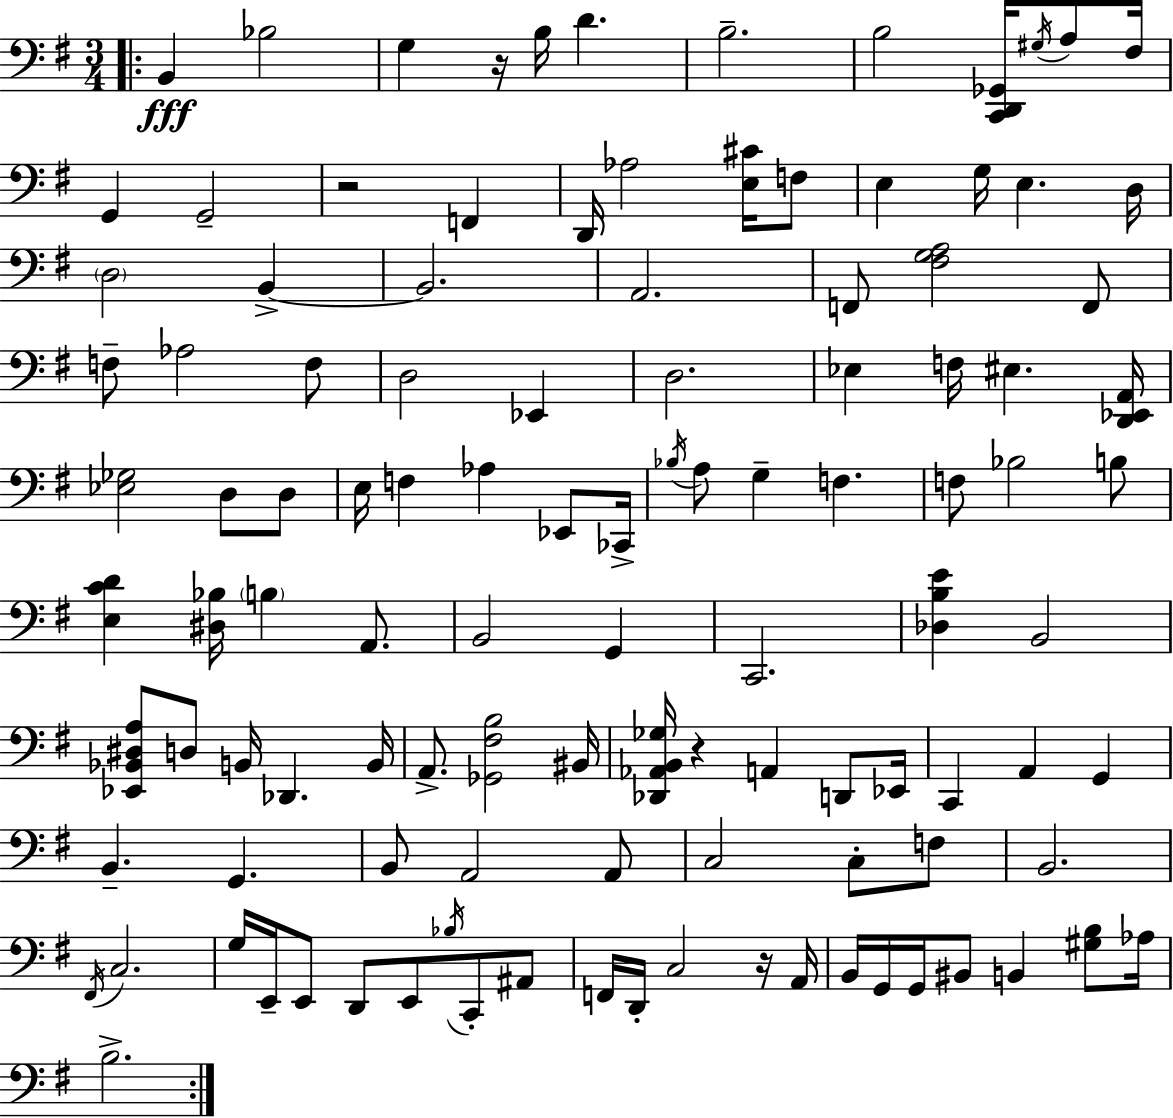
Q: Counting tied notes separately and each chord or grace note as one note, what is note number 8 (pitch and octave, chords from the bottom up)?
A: [C2,D2,Gb2]